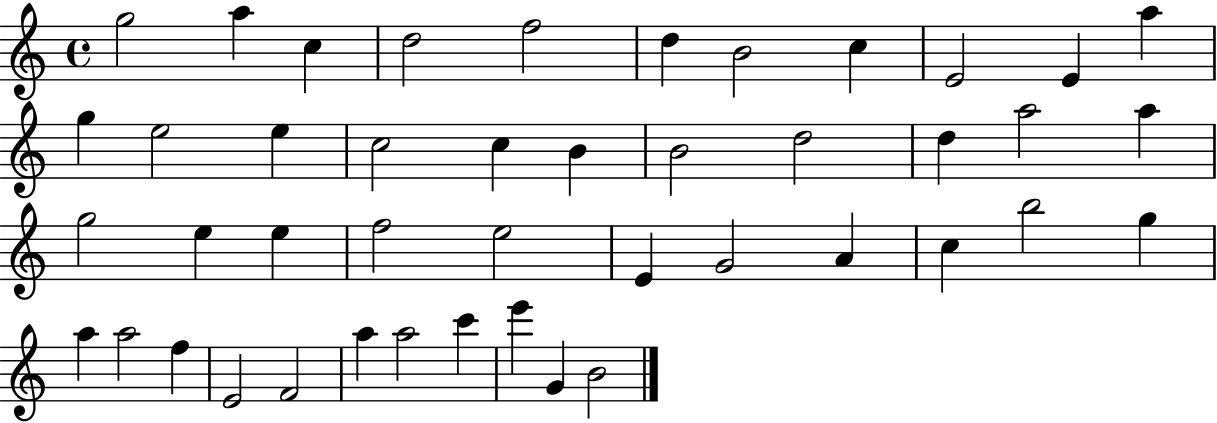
{
  \clef treble
  \time 4/4
  \defaultTimeSignature
  \key c \major
  g''2 a''4 c''4 | d''2 f''2 | d''4 b'2 c''4 | e'2 e'4 a''4 | \break g''4 e''2 e''4 | c''2 c''4 b'4 | b'2 d''2 | d''4 a''2 a''4 | \break g''2 e''4 e''4 | f''2 e''2 | e'4 g'2 a'4 | c''4 b''2 g''4 | \break a''4 a''2 f''4 | e'2 f'2 | a''4 a''2 c'''4 | e'''4 g'4 b'2 | \break \bar "|."
}